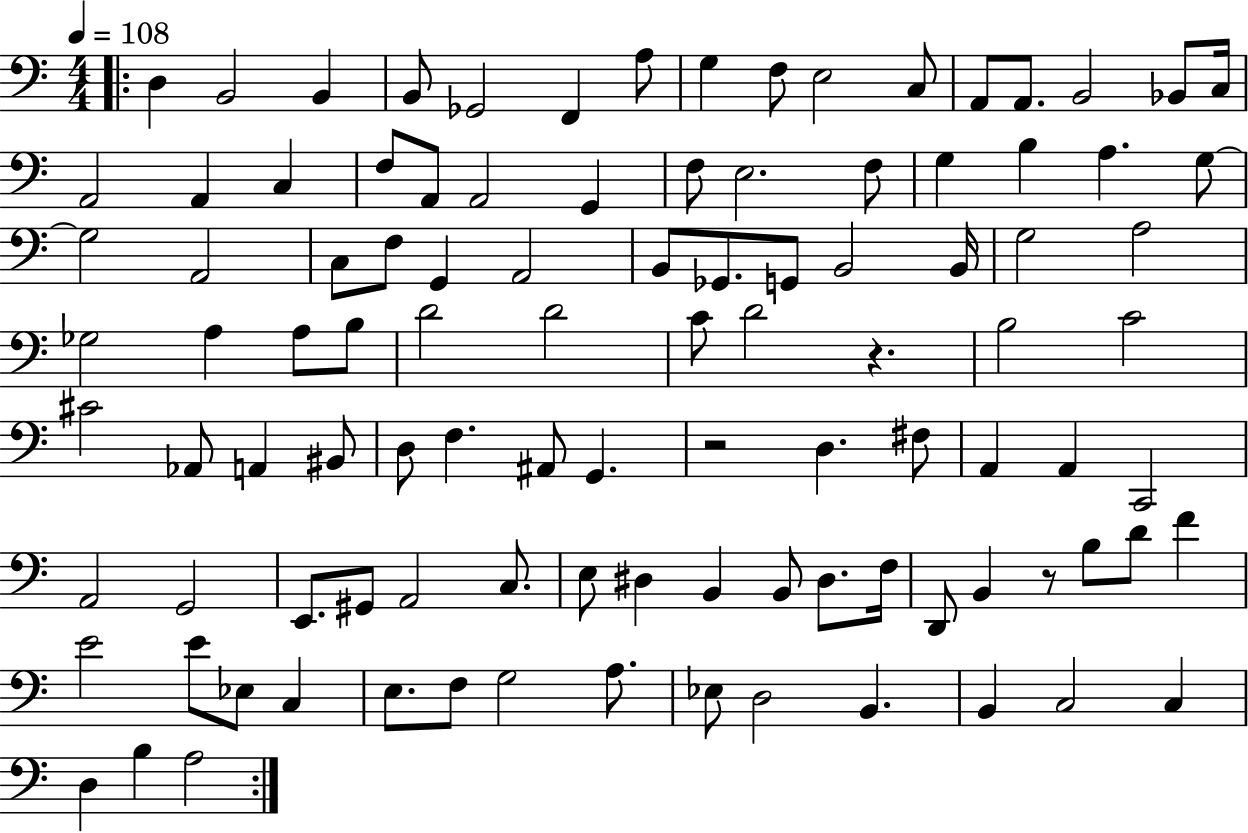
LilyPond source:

{
  \clef bass
  \numericTimeSignature
  \time 4/4
  \key c \major
  \tempo 4 = 108
  \repeat volta 2 { \bar ".|:" d4 b,2 b,4 | b,8 ges,2 f,4 a8 | g4 f8 e2 c8 | a,8 a,8. b,2 bes,8 c16 | \break a,2 a,4 c4 | f8 a,8 a,2 g,4 | f8 e2. f8 | g4 b4 a4. g8~ | \break g2 a,2 | c8 f8 g,4 a,2 | b,8 ges,8. g,8 b,2 b,16 | g2 a2 | \break ges2 a4 a8 b8 | d'2 d'2 | c'8 d'2 r4. | b2 c'2 | \break cis'2 aes,8 a,4 bis,8 | d8 f4. ais,8 g,4. | r2 d4. fis8 | a,4 a,4 c,2 | \break a,2 g,2 | e,8. gis,8 a,2 c8. | e8 dis4 b,4 b,8 dis8. f16 | d,8 b,4 r8 b8 d'8 f'4 | \break e'2 e'8 ees8 c4 | e8. f8 g2 a8. | ees8 d2 b,4. | b,4 c2 c4 | \break d4 b4 a2 | }
}